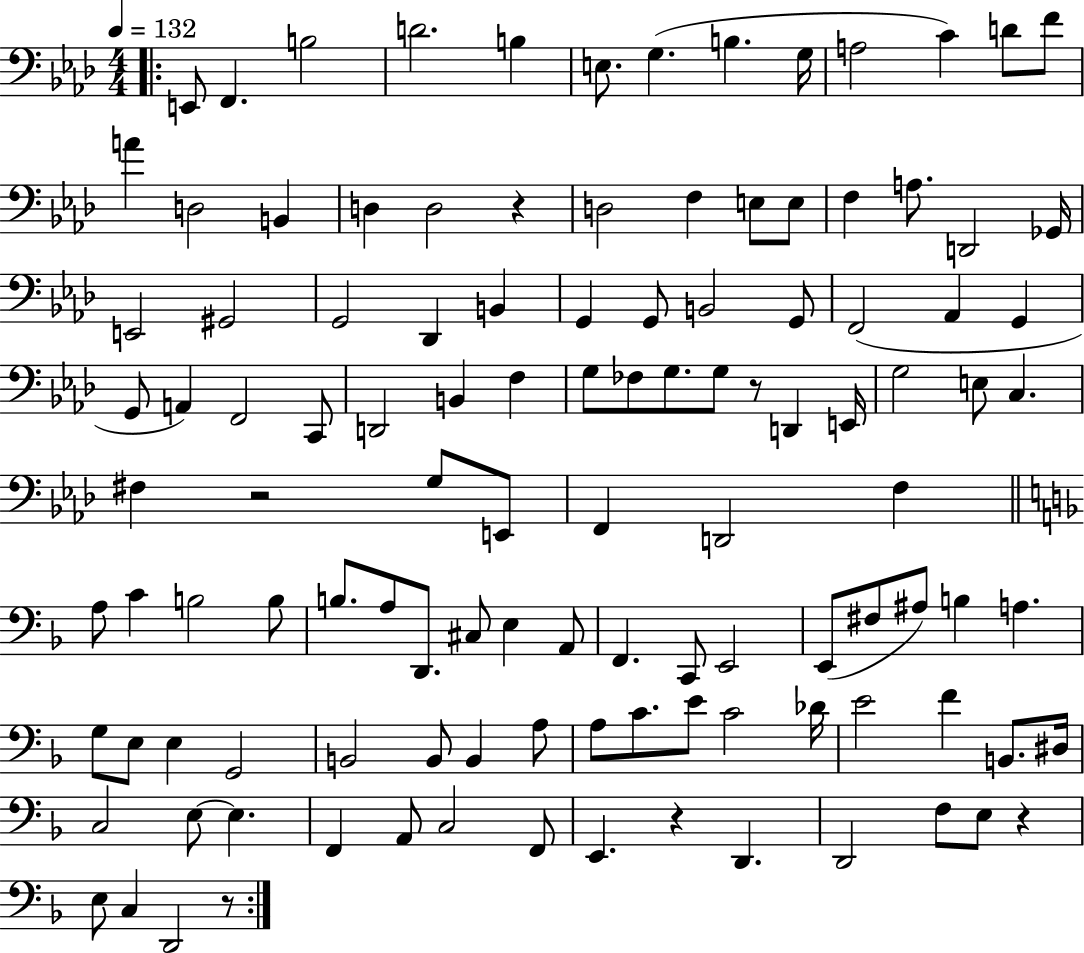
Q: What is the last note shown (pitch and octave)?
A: D2